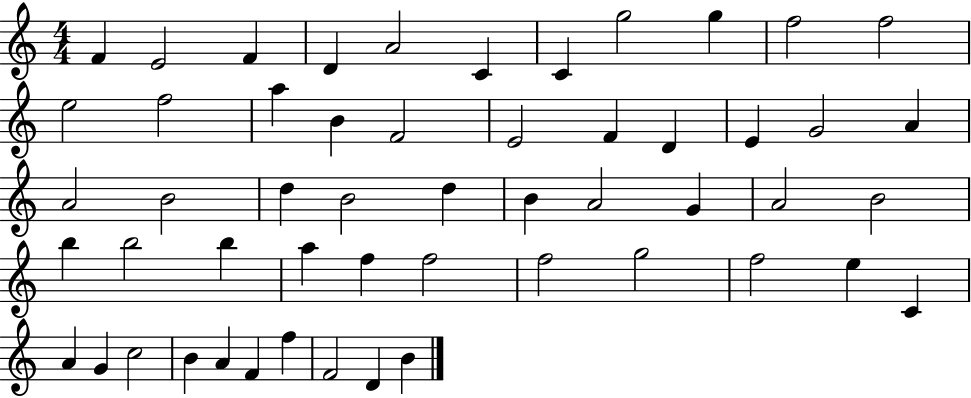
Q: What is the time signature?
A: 4/4